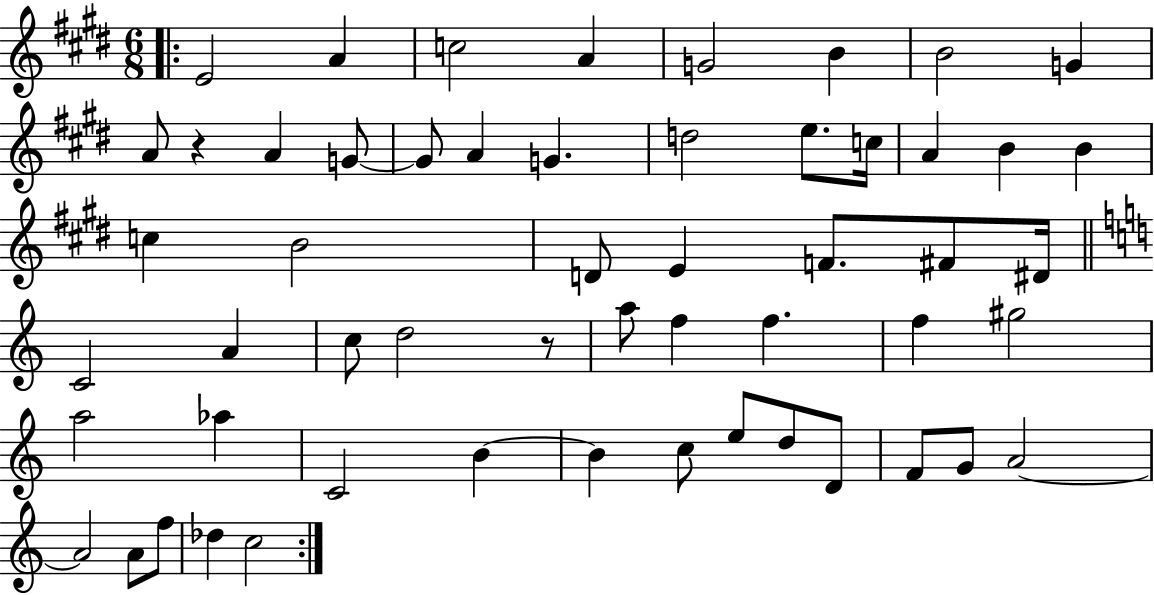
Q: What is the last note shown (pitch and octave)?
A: C5